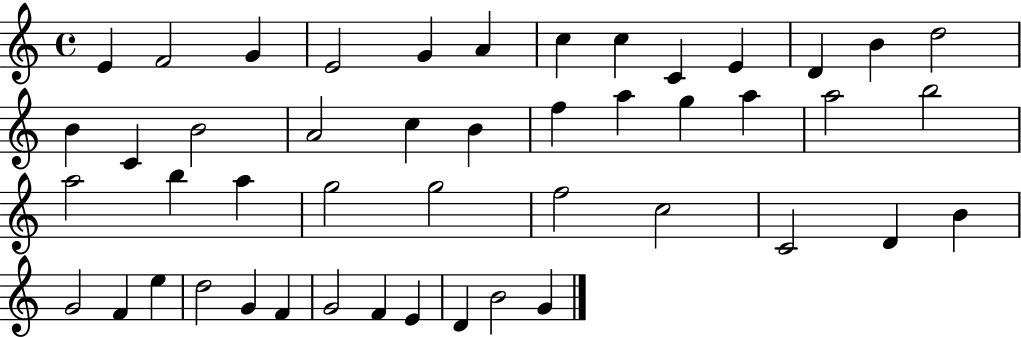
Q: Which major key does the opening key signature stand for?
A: C major